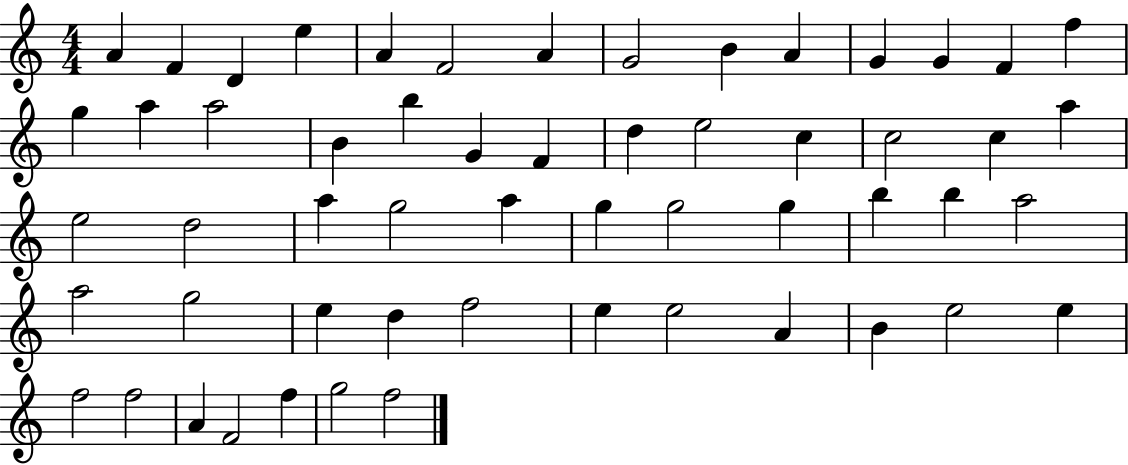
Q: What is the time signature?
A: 4/4